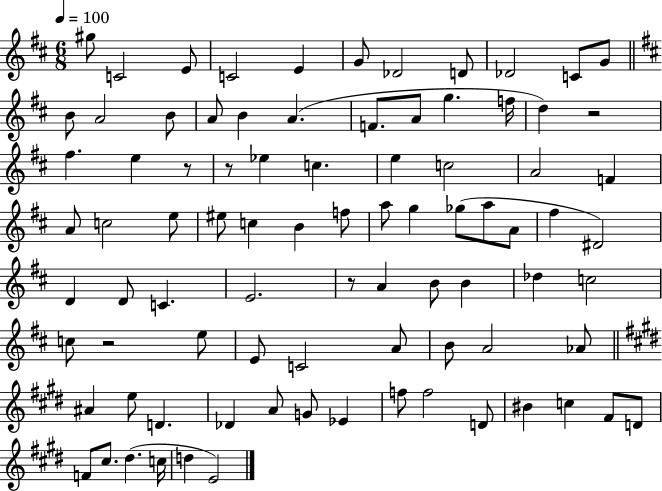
X:1
T:
M:6/8
L:1/8
Q:1/4=100
K:D
^g =C4 E | =C4 E2 | G _D4 =D | _D4 =C G ||
K:D
B A4 B | A B2 (A3 | =F3/2 A g3 =f/2 | d2) z4 |
f3 e2 z | z _e2 =c3 | e2 =c4 | A4 =F2 |
A =c4 e | ^e =c2 B2 =f | a g2 (_g a A | f2 ^D4) |
D2 D =C3 | E6 | z A2 B B2 | _d2 =c4 |
=c z4 e | E =C4 A | B A4 _A ||
K:E
^A2 e =D3 | _D2 A =G _E2 | =f =f4 =D | ^B2 =c2 F =D |
=F c3/2 (d3 =c/2 | =d2 E4) |]